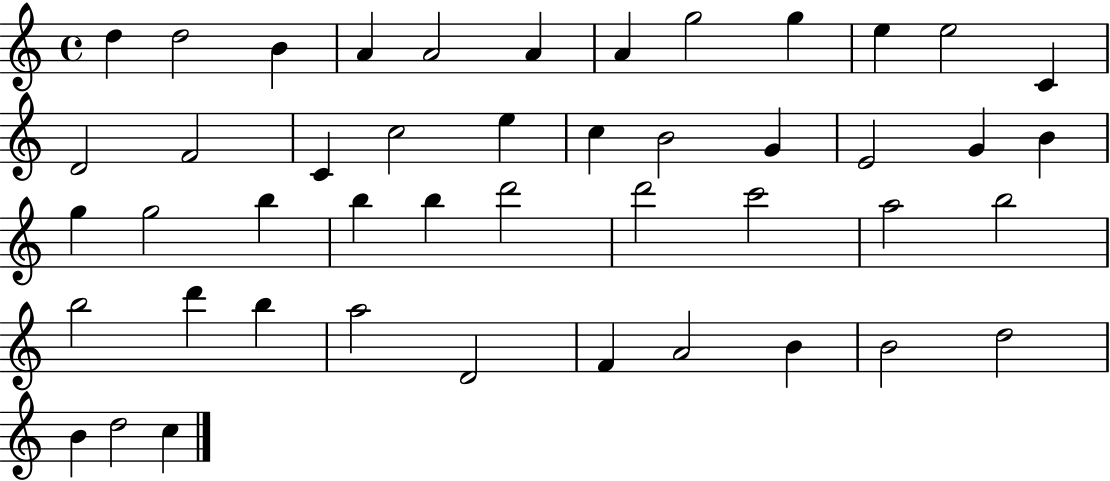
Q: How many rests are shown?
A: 0